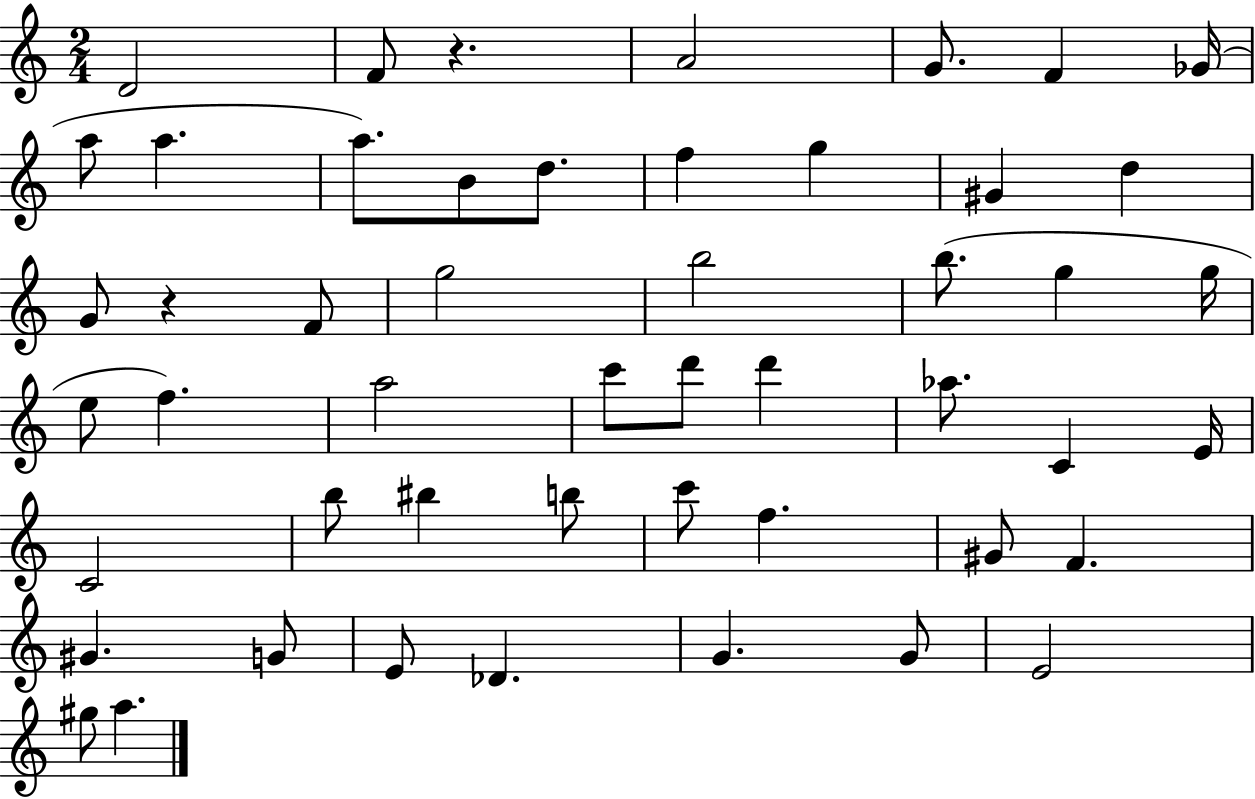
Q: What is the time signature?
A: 2/4